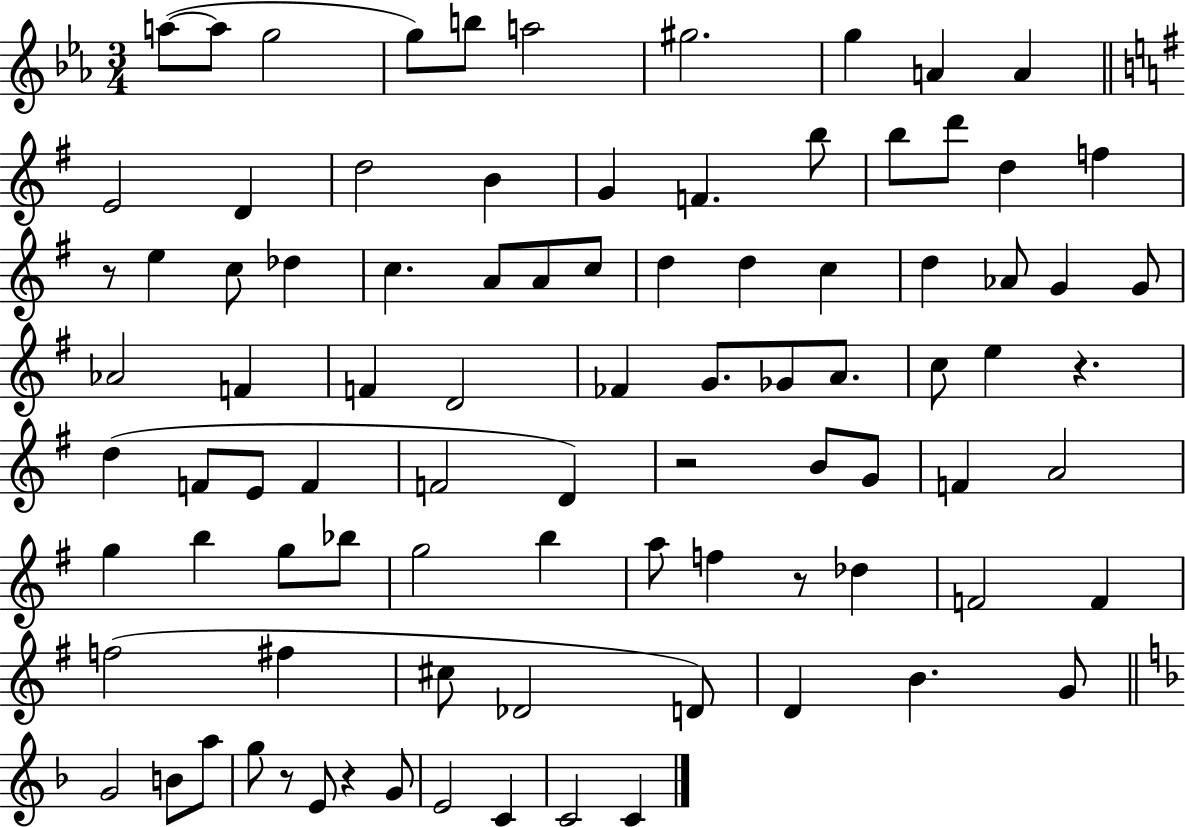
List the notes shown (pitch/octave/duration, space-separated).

A5/e A5/e G5/h G5/e B5/e A5/h G#5/h. G5/q A4/q A4/q E4/h D4/q D5/h B4/q G4/q F4/q. B5/e B5/e D6/e D5/q F5/q R/e E5/q C5/e Db5/q C5/q. A4/e A4/e C5/e D5/q D5/q C5/q D5/q Ab4/e G4/q G4/e Ab4/h F4/q F4/q D4/h Fb4/q G4/e. Gb4/e A4/e. C5/e E5/q R/q. D5/q F4/e E4/e F4/q F4/h D4/q R/h B4/e G4/e F4/q A4/h G5/q B5/q G5/e Bb5/e G5/h B5/q A5/e F5/q R/e Db5/q F4/h F4/q F5/h F#5/q C#5/e Db4/h D4/e D4/q B4/q. G4/e G4/h B4/e A5/e G5/e R/e E4/e R/q G4/e E4/h C4/q C4/h C4/q